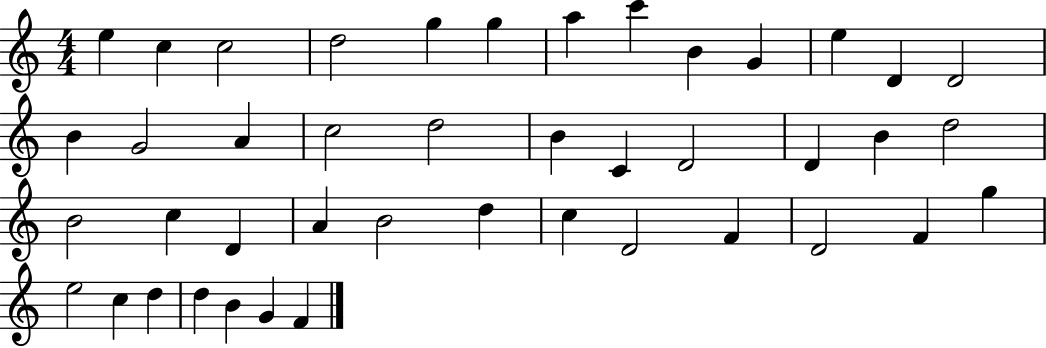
E5/q C5/q C5/h D5/h G5/q G5/q A5/q C6/q B4/q G4/q E5/q D4/q D4/h B4/q G4/h A4/q C5/h D5/h B4/q C4/q D4/h D4/q B4/q D5/h B4/h C5/q D4/q A4/q B4/h D5/q C5/q D4/h F4/q D4/h F4/q G5/q E5/h C5/q D5/q D5/q B4/q G4/q F4/q